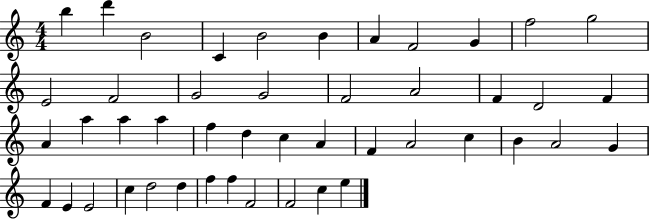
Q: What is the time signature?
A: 4/4